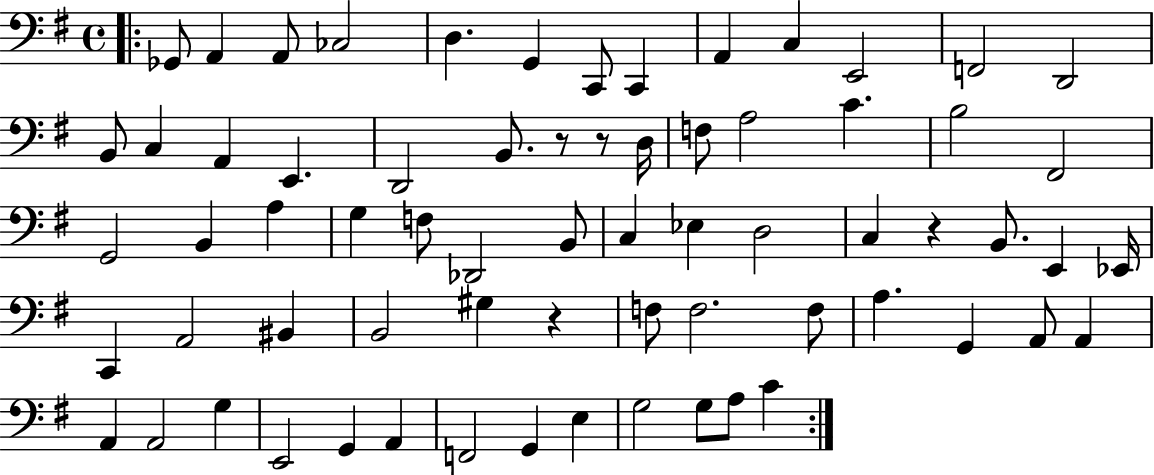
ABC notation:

X:1
T:
M:C
L:1/8
K:G clef=bass
|: _G,, A,,2 A,, _C,4 | D,3 G,,2 C,, C,,2 | A,,2 C,2 E,,4 | =F,,4 D,,4 |
B,, C,2 A,,2 E,,3 | D,,4 B,,3/2 z z D,/2 | =F, A,4 C3 | B,4 F,,4 |
G,,4 B,,2 A,2 | G,2 =F, _D,,4 B,, | C,2 _E,2 D,4 | C,2 z2 B,,3/2 E,,2 _E,,/2 |
C,,2 A,,4 ^B,,2 | B,,4 ^G,2 z2 | =F, =F,6 =F, | A,3 G,,2 A,, A,,2 |
A,,2 A,,4 G,2 | E,,4 G,,2 A,,2 | =F,,4 G,,2 E,2 | G,4 G, A, C2 :|